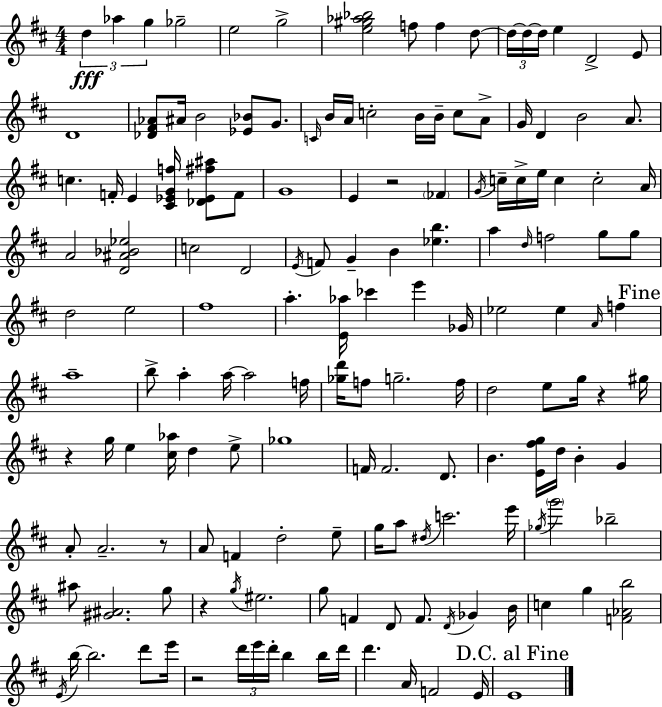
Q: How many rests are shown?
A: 6